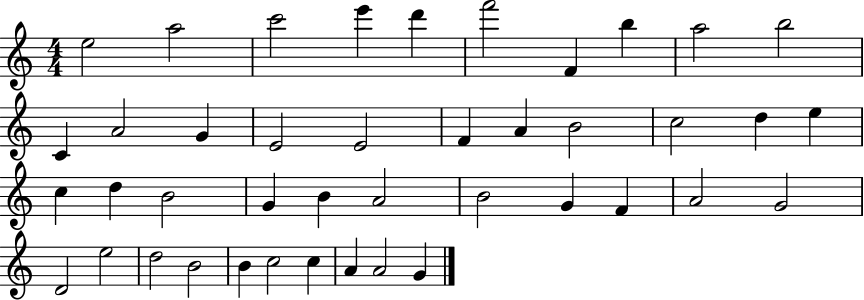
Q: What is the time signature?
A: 4/4